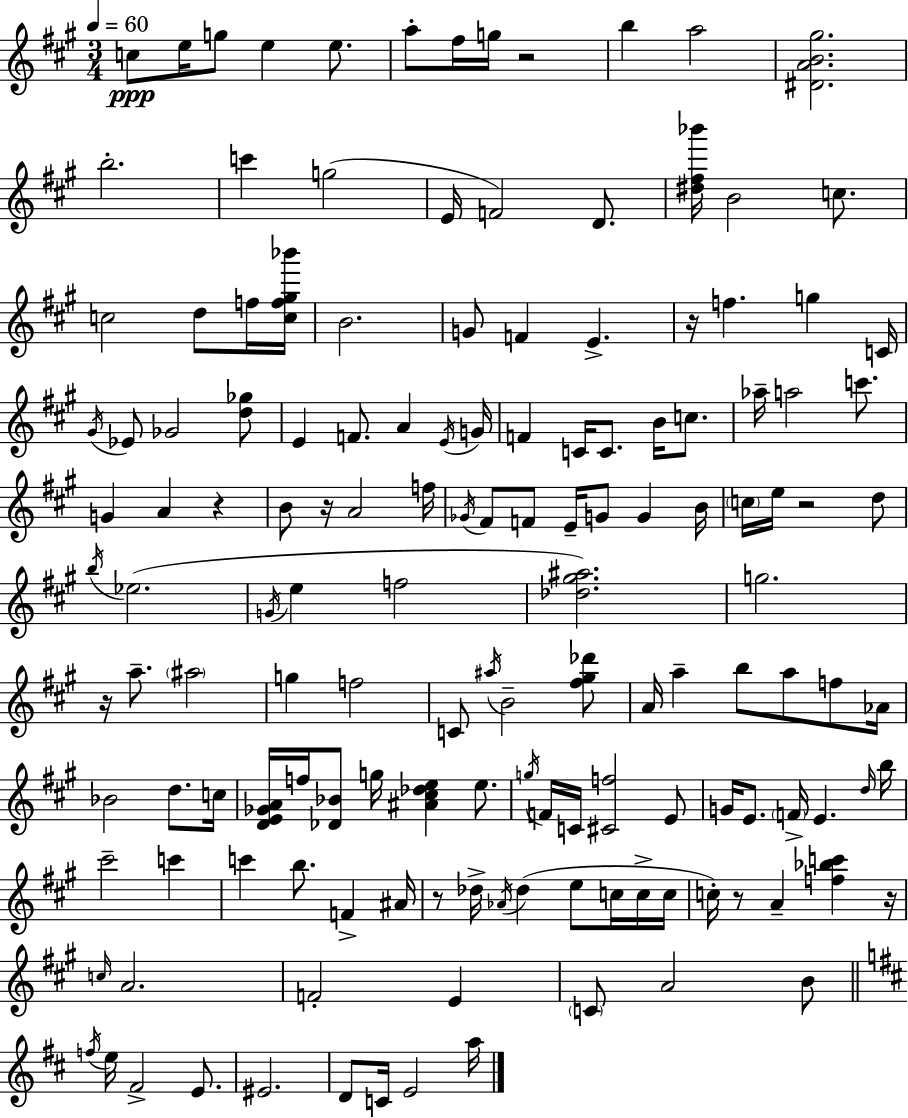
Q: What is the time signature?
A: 3/4